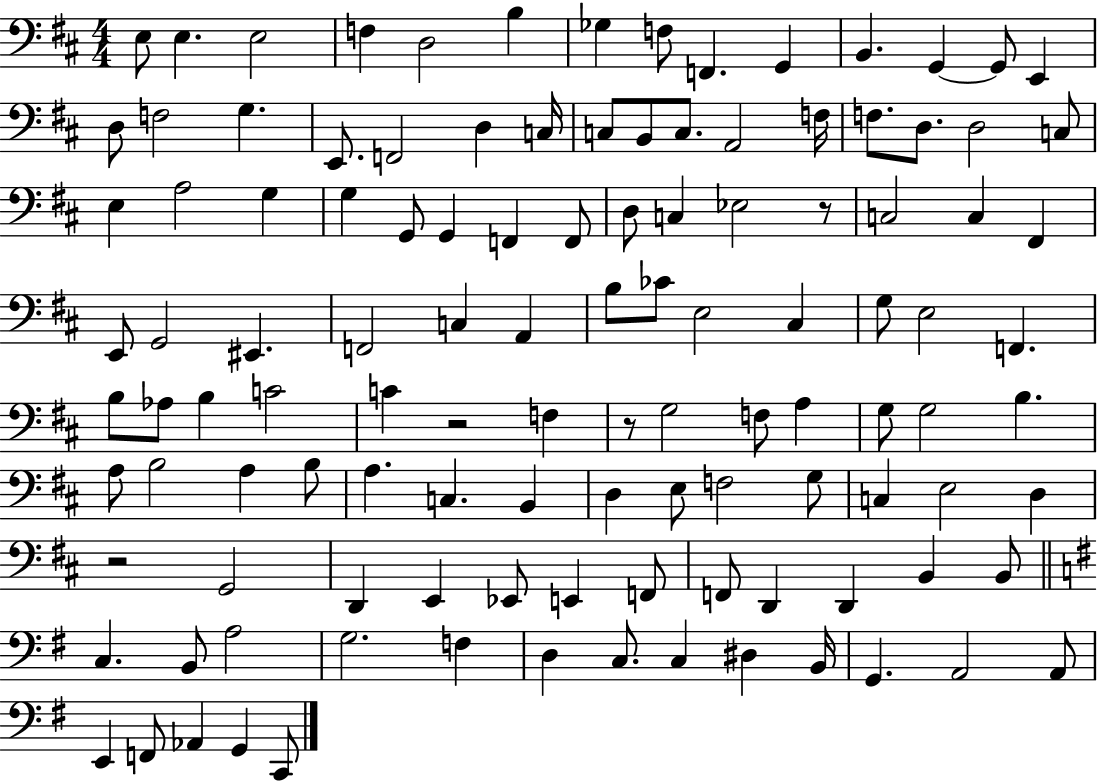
{
  \clef bass
  \numericTimeSignature
  \time 4/4
  \key d \major
  e8 e4. e2 | f4 d2 b4 | ges4 f8 f,4. g,4 | b,4. g,4~ g,8 e,4 | \break d8 f2 g4. | e,8. f,2 d4 c16 | c8 b,8 c8. a,2 f16 | f8. d8. d2 c8 | \break e4 a2 g4 | g4 g,8 g,4 f,4 f,8 | d8 c4 ees2 r8 | c2 c4 fis,4 | \break e,8 g,2 eis,4. | f,2 c4 a,4 | b8 ces'8 e2 cis4 | g8 e2 f,4. | \break b8 aes8 b4 c'2 | c'4 r2 f4 | r8 g2 f8 a4 | g8 g2 b4. | \break a8 b2 a4 b8 | a4. c4. b,4 | d4 e8 f2 g8 | c4 e2 d4 | \break r2 g,2 | d,4 e,4 ees,8 e,4 f,8 | f,8 d,4 d,4 b,4 b,8 | \bar "||" \break \key e \minor c4. b,8 a2 | g2. f4 | d4 c8. c4 dis4 b,16 | g,4. a,2 a,8 | \break e,4 f,8 aes,4 g,4 c,8 | \bar "|."
}